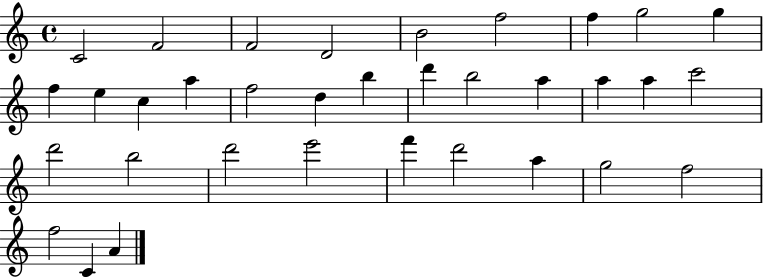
X:1
T:
M:C
L:1/8
K:C
C4 F4 | F4 D4 | B4 f4 | f2 g4 g2 |
f2 e2 c2 a2 | f4 d2 b2 | d'2 b4 a2 | a2 a2 c'4 |
d'4 b4 | d'4 e'4 | f'2 d'4 a2 | g4 f4 |
f4 C2 A2 |]